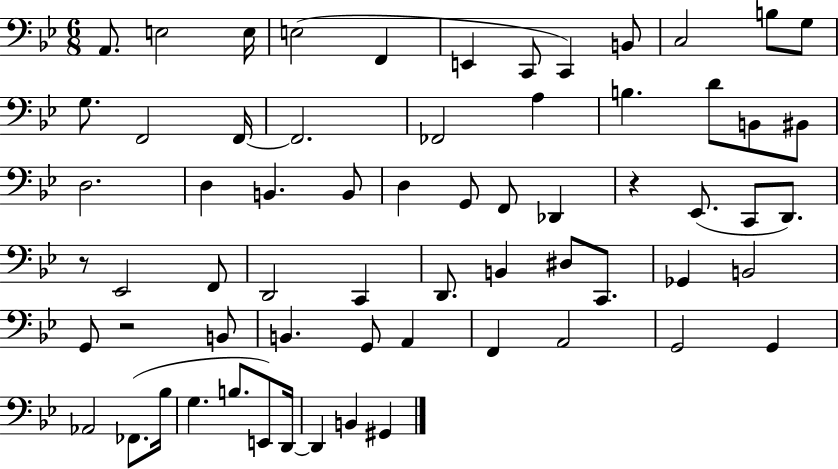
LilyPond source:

{
  \clef bass
  \numericTimeSignature
  \time 6/8
  \key bes \major
  a,8. e2 e16 | e2( f,4 | e,4 c,8 c,4) b,8 | c2 b8 g8 | \break g8. f,2 f,16~ | f,2. | fes,2 a4 | b4. d'8 b,8 bis,8 | \break d2. | d4 b,4. b,8 | d4 g,8 f,8 des,4 | r4 ees,8.( c,8 d,8.) | \break r8 ees,2 f,8 | d,2 c,4 | d,8. b,4 dis8 c,8. | ges,4 b,2 | \break g,8 r2 b,8 | b,4. g,8 a,4 | f,4 a,2 | g,2 g,4 | \break aes,2 fes,8.( bes16 | g4. b8. e,8) d,16~ | d,4 b,4 gis,4 | \bar "|."
}